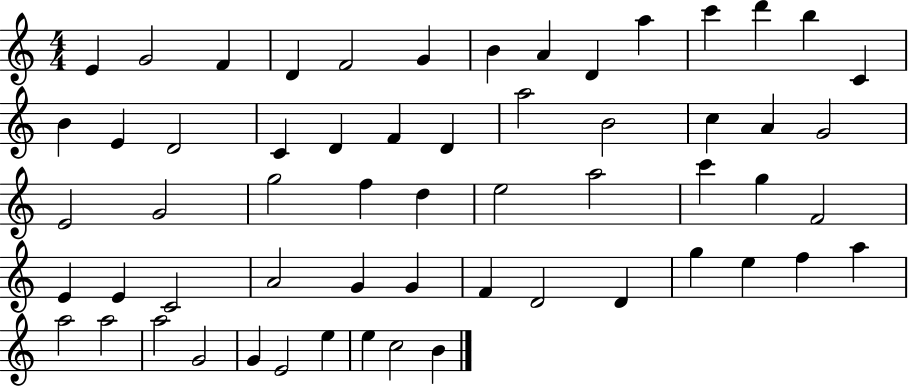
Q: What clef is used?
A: treble